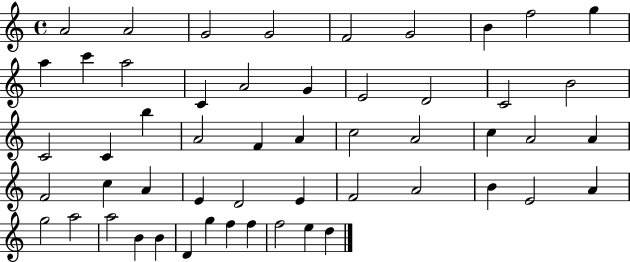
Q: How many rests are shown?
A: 0